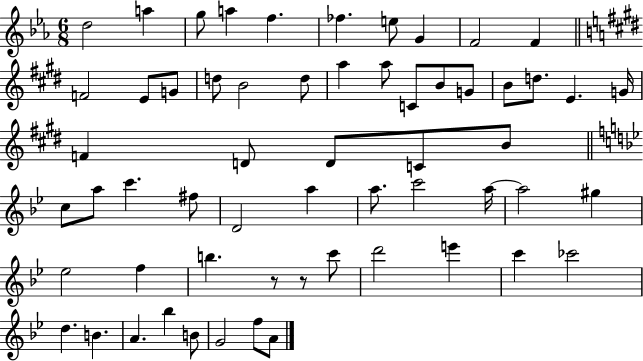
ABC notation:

X:1
T:
M:6/8
L:1/8
K:Eb
d4 =a2 | g =a2 f3 | _f3 =e G2 | F4 F2 ||
K:E
=F4 E =G | =d B4 =d | a2 a =C B =G | B =d3/2 E3 =G/2 |
=F2 =D =D =C B ||
K:Bb
c a c'3 ^f | D4 a2 | a3/2 c'4 a/2- | a4 ^g2 |
e4 f2 | =b3 z z c' | d'4 =e'2 | c'2 _c'4 |
d3 =B3 | A3 b2 =B | G4 f A |]